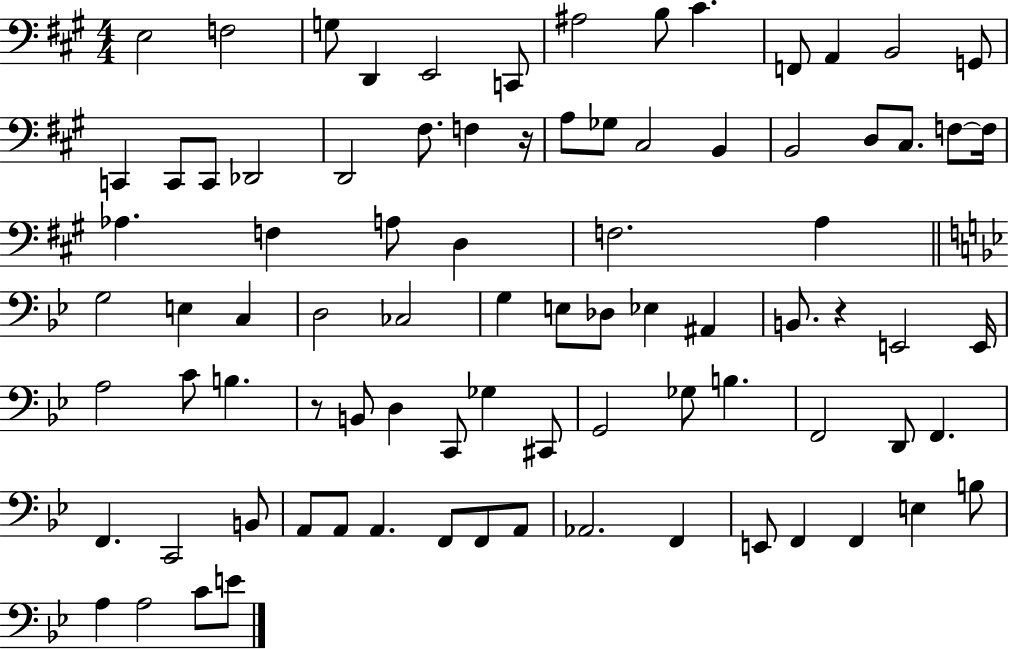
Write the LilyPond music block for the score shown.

{
  \clef bass
  \numericTimeSignature
  \time 4/4
  \key a \major
  e2 f2 | g8 d,4 e,2 c,8 | ais2 b8 cis'4. | f,8 a,4 b,2 g,8 | \break c,4 c,8 c,8 des,2 | d,2 fis8. f4 r16 | a8 ges8 cis2 b,4 | b,2 d8 cis8. f8~ f16 | \break aes4. f4 a8 d4 | f2. a4 | \bar "||" \break \key g \minor g2 e4 c4 | d2 ces2 | g4 e8 des8 ees4 ais,4 | b,8. r4 e,2 e,16 | \break a2 c'8 b4. | r8 b,8 d4 c,8 ges4 cis,8 | g,2 ges8 b4. | f,2 d,8 f,4. | \break f,4. c,2 b,8 | a,8 a,8 a,4. f,8 f,8 a,8 | aes,2. f,4 | e,8 f,4 f,4 e4 b8 | \break a4 a2 c'8 e'8 | \bar "|."
}